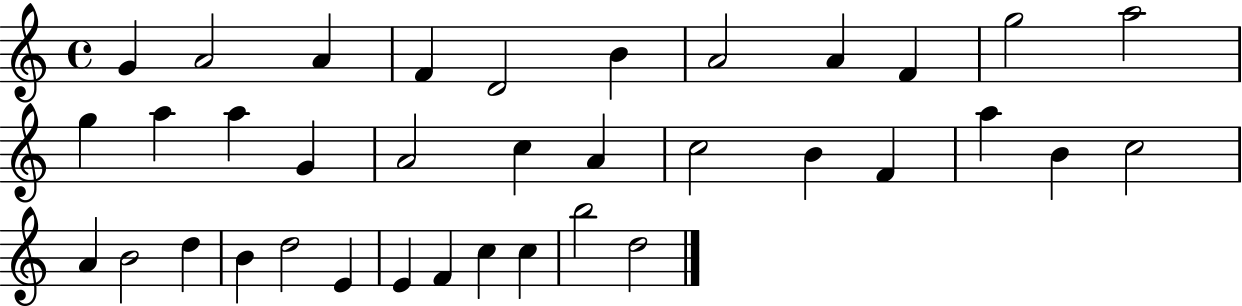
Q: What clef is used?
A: treble